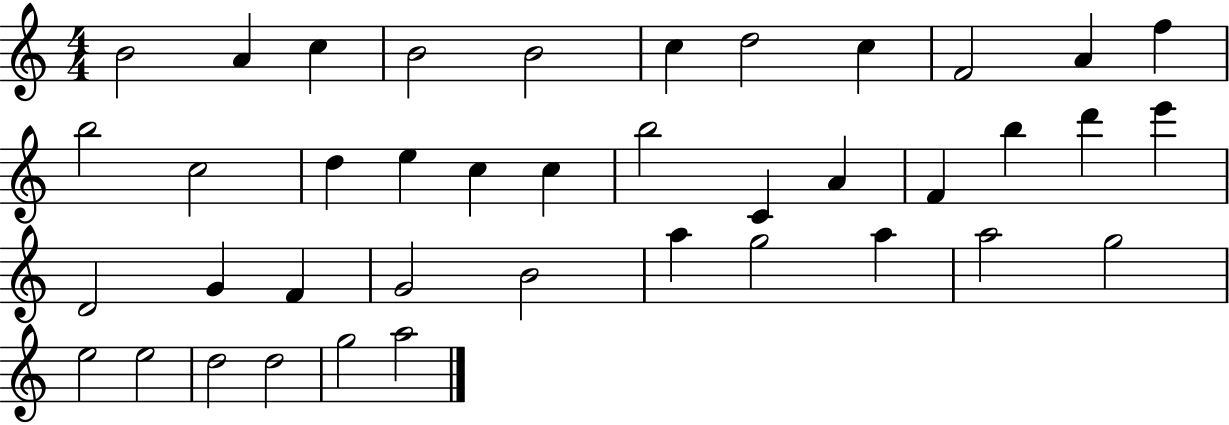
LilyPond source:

{
  \clef treble
  \numericTimeSignature
  \time 4/4
  \key c \major
  b'2 a'4 c''4 | b'2 b'2 | c''4 d''2 c''4 | f'2 a'4 f''4 | \break b''2 c''2 | d''4 e''4 c''4 c''4 | b''2 c'4 a'4 | f'4 b''4 d'''4 e'''4 | \break d'2 g'4 f'4 | g'2 b'2 | a''4 g''2 a''4 | a''2 g''2 | \break e''2 e''2 | d''2 d''2 | g''2 a''2 | \bar "|."
}